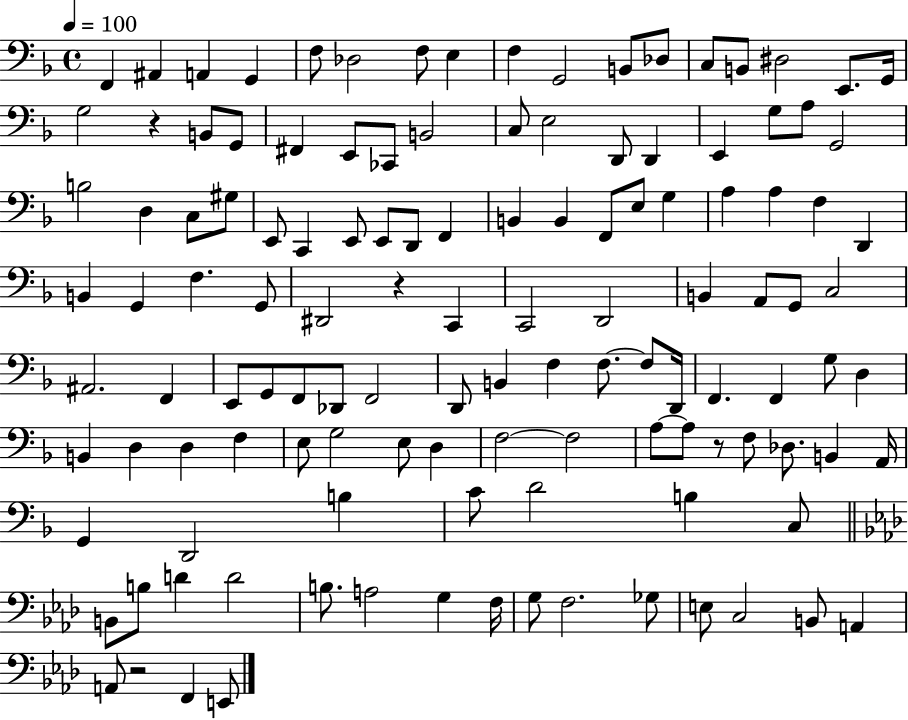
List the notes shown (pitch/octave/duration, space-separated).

F2/q A#2/q A2/q G2/q F3/e Db3/h F3/e E3/q F3/q G2/h B2/e Db3/e C3/e B2/e D#3/h E2/e. G2/s G3/h R/q B2/e G2/e F#2/q E2/e Cb2/e B2/h C3/e E3/h D2/e D2/q E2/q G3/e A3/e G2/h B3/h D3/q C3/e G#3/e E2/e C2/q E2/e E2/e D2/e F2/q B2/q B2/q F2/e E3/e G3/q A3/q A3/q F3/q D2/q B2/q G2/q F3/q. G2/e D#2/h R/q C2/q C2/h D2/h B2/q A2/e G2/e C3/h A#2/h. F2/q E2/e G2/e F2/e Db2/e F2/h D2/e B2/q F3/q F3/e. F3/e D2/s F2/q. F2/q G3/e D3/q B2/q D3/q D3/q F3/q E3/e G3/h E3/e D3/q F3/h F3/h A3/e A3/e R/e F3/e Db3/e. B2/q A2/s G2/q D2/h B3/q C4/e D4/h B3/q C3/e B2/e B3/e D4/q D4/h B3/e. A3/h G3/q F3/s G3/e F3/h. Gb3/e E3/e C3/h B2/e A2/q A2/e R/h F2/q E2/e